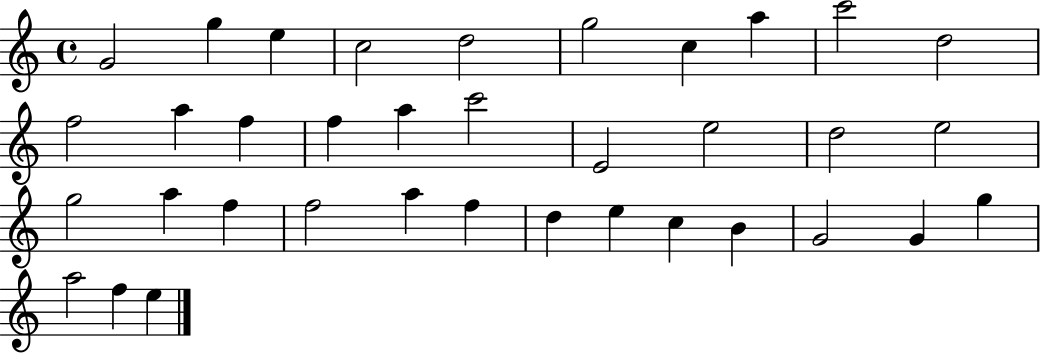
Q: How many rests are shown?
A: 0